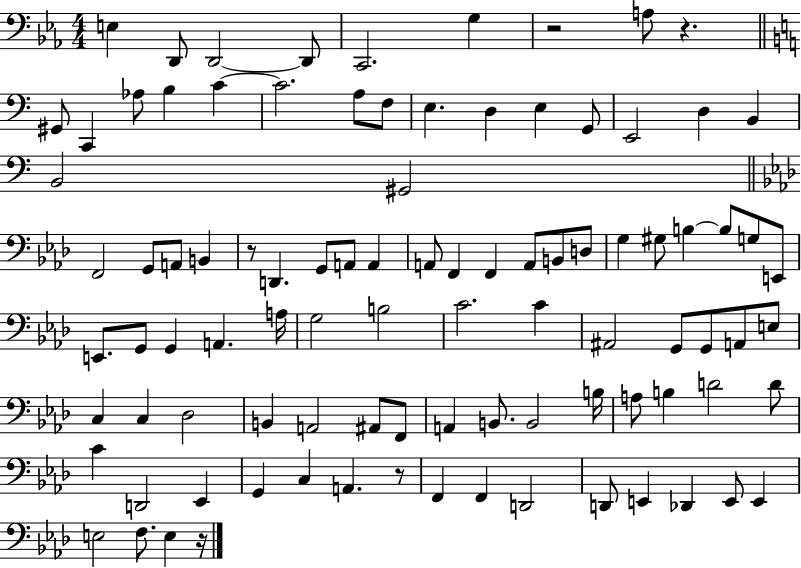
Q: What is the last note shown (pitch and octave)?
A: E3